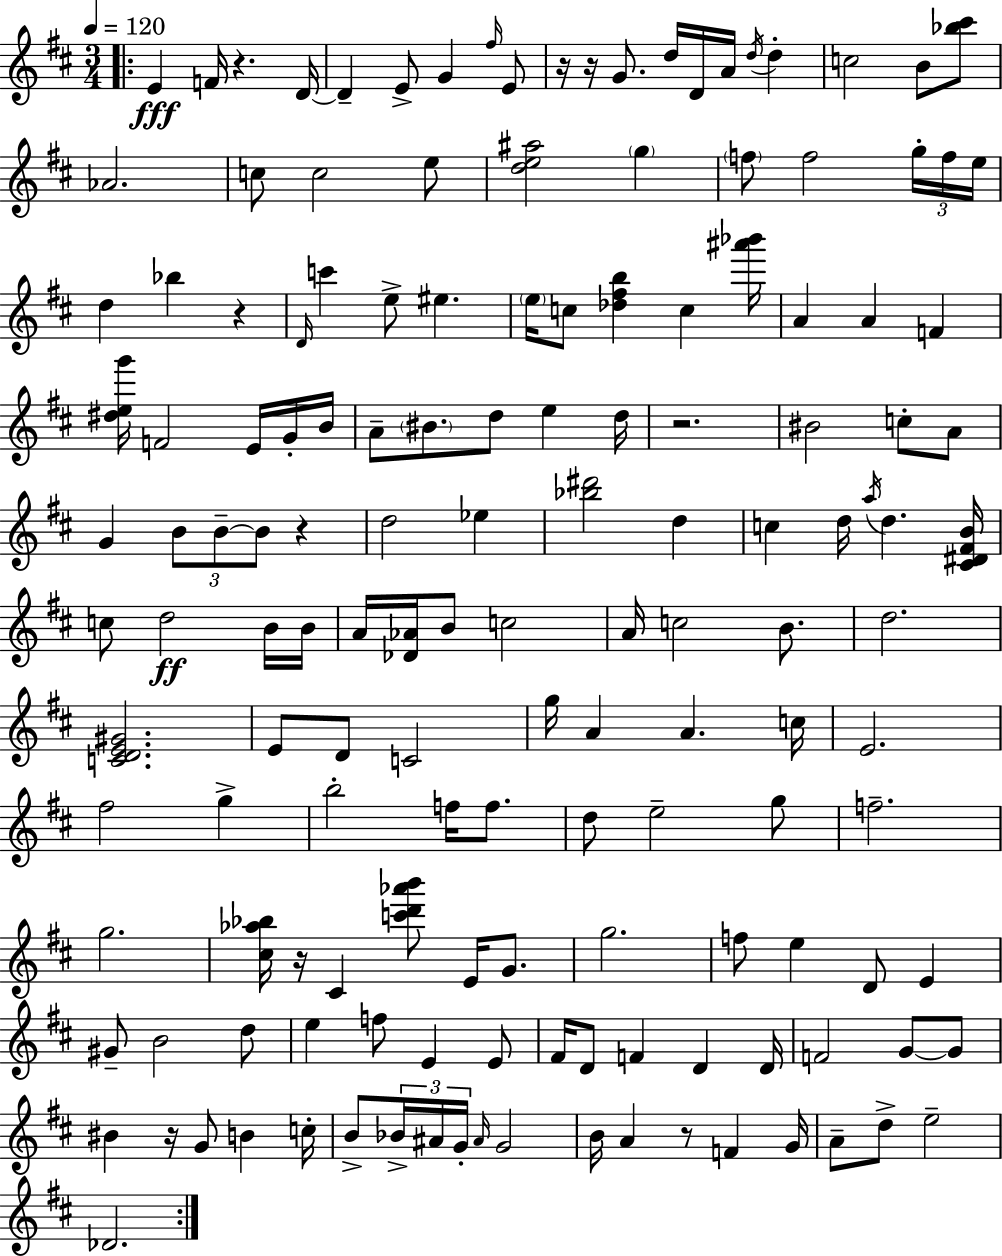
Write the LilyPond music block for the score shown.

{
  \clef treble
  \numericTimeSignature
  \time 3/4
  \key d \major
  \tempo 4 = 120
  \repeat volta 2 { \bar ".|:" e'4\fff f'16 r4. d'16~ | d'4-- e'8-> g'4 \grace { fis''16 } e'8 | r16 r16 g'8. d''16 d'16 a'16 \acciaccatura { d''16 } d''4-. | c''2 b'8 <bes'' cis'''>8 | \break aes'2. | c''8 c''2 e''8 | <d'' e'' ais''>2 \parenthesize g''4 | \parenthesize f''8 f''2 \tuplet 3/2 { g''16-. f''16 e''16 } | \break d''4 bes''4 r4 | \grace { d'16 } c'''4 e''8-> eis''4. | \parenthesize e''16 c''8 <des'' fis'' b''>4 c''4 <ais''' bes'''>16 | a'4 a'4 f'4 | \break <dis'' e'' g'''>16 f'2 e'16 g'16-. b'16 | a'8-- \parenthesize bis'8. d''8 e''4 d''16 | r2. | bis'2 c''8-. a'8 | \break g'4 \tuplet 3/2 { b'8 b'8--~ b'8 } r4 | d''2 ees''4 | <bes'' dis'''>2 d''4 | c''4 d''16 \acciaccatura { a''16 } d''4. <cis' dis' fis' b'>16 | \break c''8 d''2\ff b'16 b'16 | a'16 <des' aes'>16 b'8 c''2 | a'16 c''2 b'8. | d''2. | \break <c' d' e' gis'>2. | e'8 d'8 c'2 | g''16 a'4 a'4. c''16 | e'2. | \break fis''2 g''4-> | b''2-. f''16 f''8. | d''8 e''2-- g''8 | f''2.-- | \break g''2. | <cis'' aes'' bes''>16 r16 cis'4 <c''' d''' aes''' b'''>8 e'16 g'8. | g''2. | f''8 e''4 d'8 e'4 | \break gis'8-- b'2 d''8 | e''4 f''8 e'4 e'8 | fis'16 d'8 f'4 d'4 d'16 | f'2 g'8~ g'8 | \break bis'4 r16 g'8 b'4 c''16-. | b'8-> \tuplet 3/2 { bes'16-> ais'16 g'16-. } \grace { ais'16 } g'2 | b'16 a'4 r8 f'4 g'16 | a'8-- d''8-> e''2-- | \break des'2. | }
}